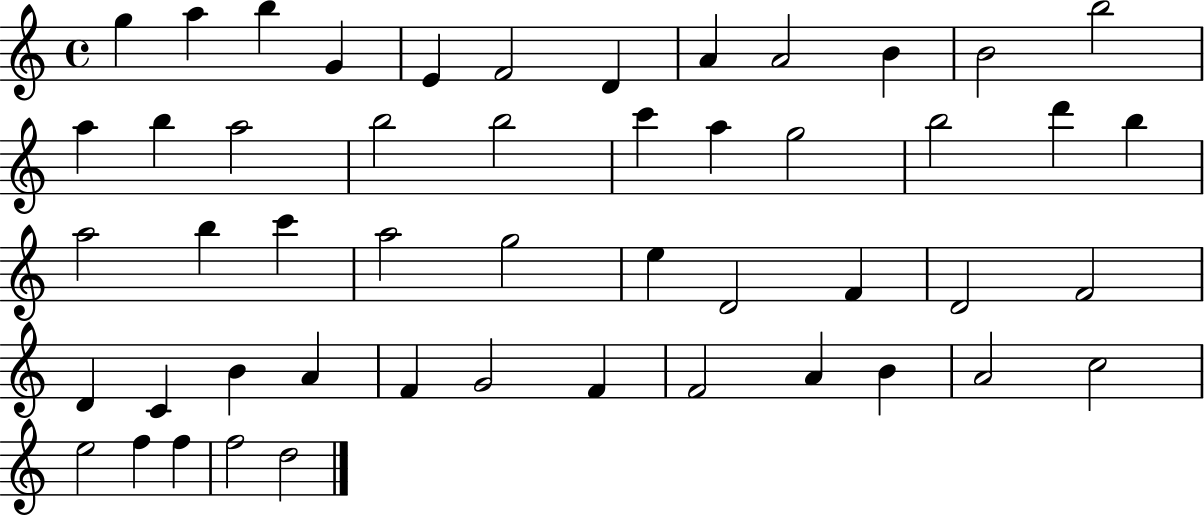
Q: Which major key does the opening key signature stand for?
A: C major